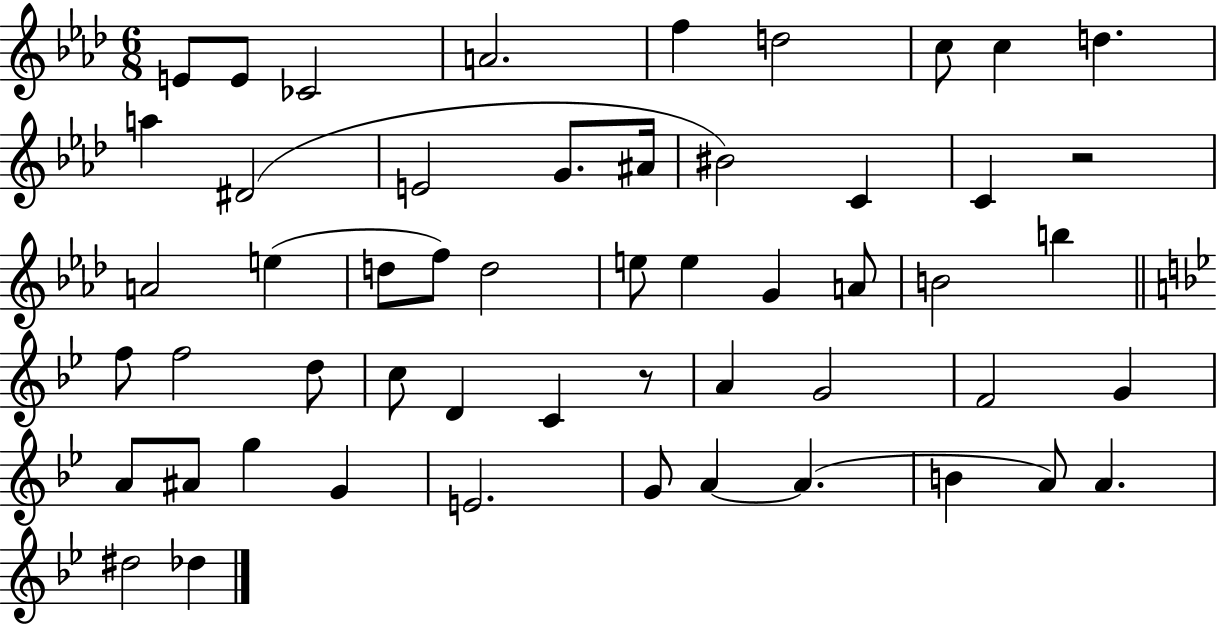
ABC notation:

X:1
T:
M:6/8
L:1/8
K:Ab
=E =E _C4 | =A6 | f2 =d4 | c c2 =d3 |
=a2 (^D4 | =E4 G3/2 ^A/2 | ^B4) C2 | C2 z4 |
=A4 (=e2 | =d f) =d4 | =e =e2 G2 =A | =B4 =b2 ||
K:Bb
f f4 d | c D2 C2 z | A2 G4 | F4 G2 |
A ^A g2 G2 | =E6 | G A2- (A3 | =B2 A) A3 |
^d4 _d2 |]